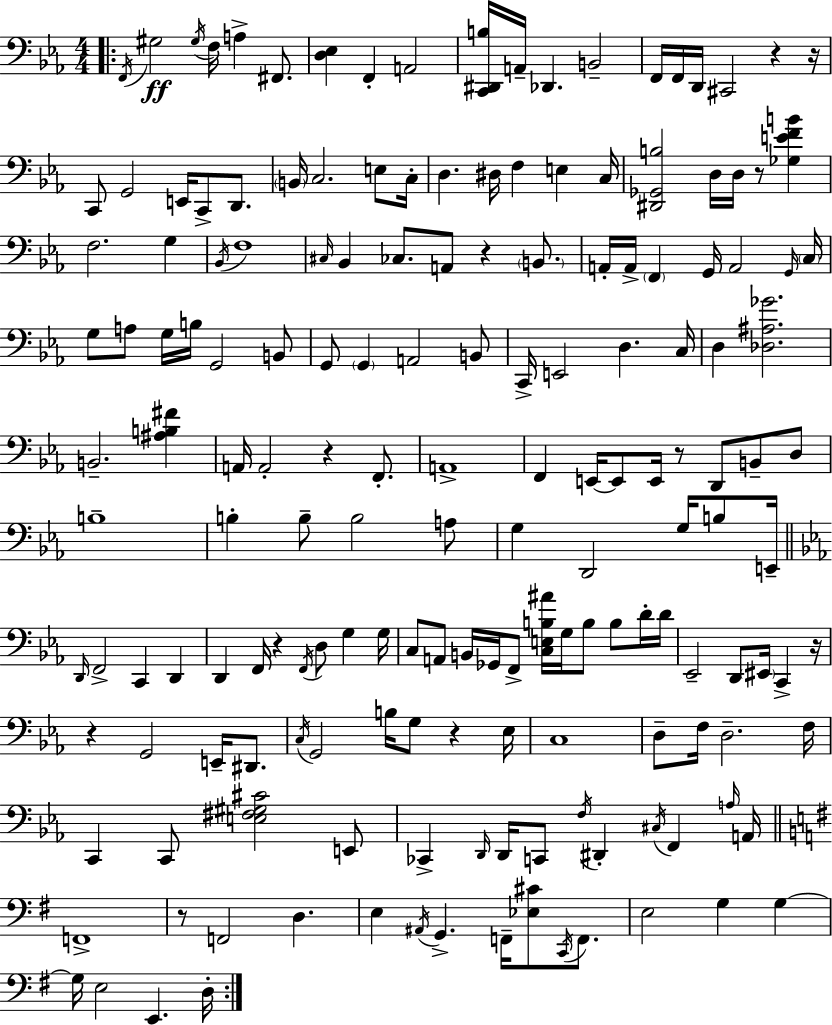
X:1
T:
M:4/4
L:1/8
K:Eb clef=bass
|: {/F,,/2} !ff!^G,4 {/^G,/2} F,/2 !accent!=A,2 ^F,,3/2 | [D,E,]2 .F,,2 =A,,4 | [C,,^D,,=B,]/2 !tenuto!=A,,/2 _D,,3 !tenuto!=B,,4 | F,,/2 F,,/2 D,,/2 ^C,,4 z2 z/2 |
C,, G,,4 =E,,/2 !accent!C,, D,,3/2 | =B,,/2 C,6 =E, .C,/2 | D,3 ^D,/2 F,2 =E,2 C,/2 | [^D,,_G,,=B,]4 =D,/2 =D,/2 z [_G,=EF=B]2 |
F,6 G,2 | {/B,,/2} F,8 | {^C,/2} B,,2 _C,3/2 =A,, z2 =B,,3/2 | .=A,,/2 !accent!=A,,/2 F,,2 G,,/2 =A,,4 {G,,/2} C,/2 |
G, =A, G,/2 =B,/2 G,,4 =B,, | G,, G,,2 =A,,4 =B,, | !accent!C,,/2 =E,,4 D,3 C,/2 | D,2 [_D,^A,_G]6 |
!tenuto!=B,,6 [^A,=B,^F]2 | =A,,/2 .=A,,4 z2 .F,,3/2 | !accent!=A,,8 | F,,2 =E,,/2- =E,, =E,,/2 z D,, !tenuto!=B,, D, |
!tenuto!=B,8 | .=B,2 !tenuto!=B, =B,4 =A, | G,2 D,,4 G,/2 =B, !tenuto!=E,,/2 ||
K:Eb clef=bass
{D,,/2} !accent!F,,4 C,,2 D,,2 | D,,2 F,,/2 z2 {/F,,/2} D, G,2 G,/2 | C, =A,, =B,,/2 _G,,/2 !accent!F,, [C,=E,=B,^A]/2 =G,/2 =B, =B, .D/2 D/2 | !tenuto!E,,4 D,, ^E,,/2 !accent!C,,2 z/2 |
z2 G,,4 !tenuto!=E,,/2 ^D,,3/2 | {/C,/2} G,,4 =B,/2 G, z2 E,/2 | C,8 | !tenuto!D, F,/2 !tenuto!D,6 F,/2 |
C,,2 C,, [=E,^F,^G,^C]4 =E,, | !accent!_C,,2 {D,,/2} D,,/2 =C,, {/F,/2} .^D,,2 {/^C,/2} F,,2 {=A,/2} =A,,/2 ||
K:G clef=bass
!accent!=F,,8 | z =F,,4 D,3 | E,2 {/^A,,/2} !accent!G,,3 !tenuto!=F,,/2 [_E,^C] {/=C,,/2} =F,,3/2 | E,4 G,2 G,2- |
G,/2 E,4 E,,3 .D,/2 :|